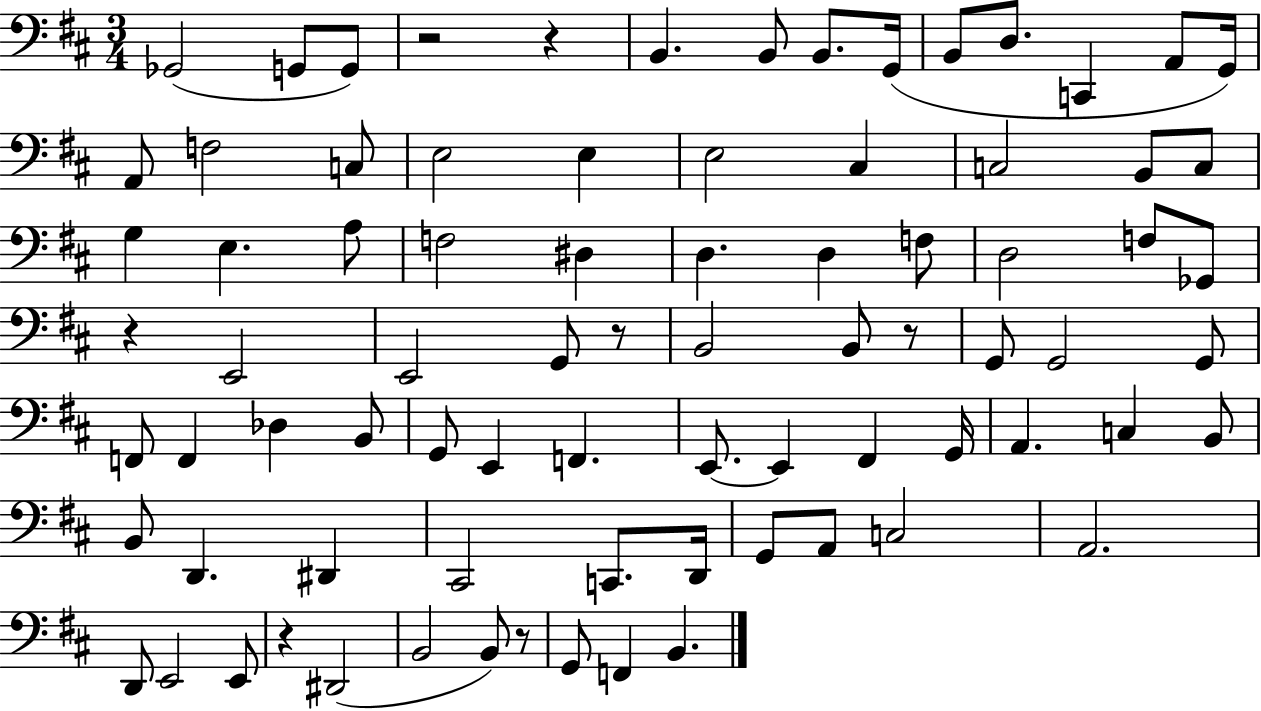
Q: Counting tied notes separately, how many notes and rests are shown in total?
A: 81